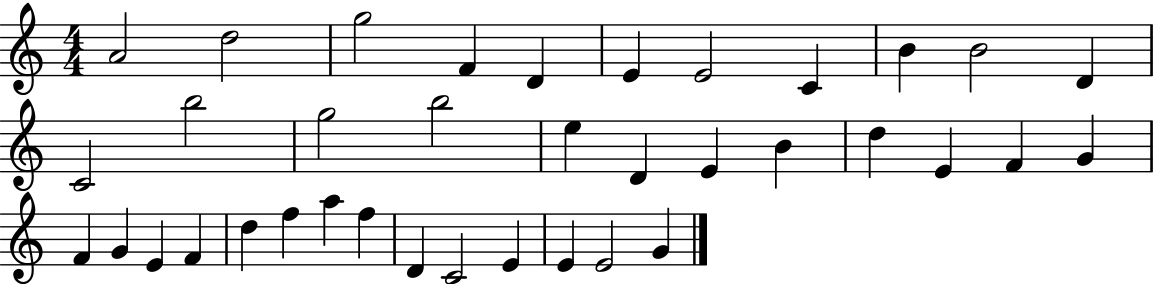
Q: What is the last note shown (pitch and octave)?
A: G4